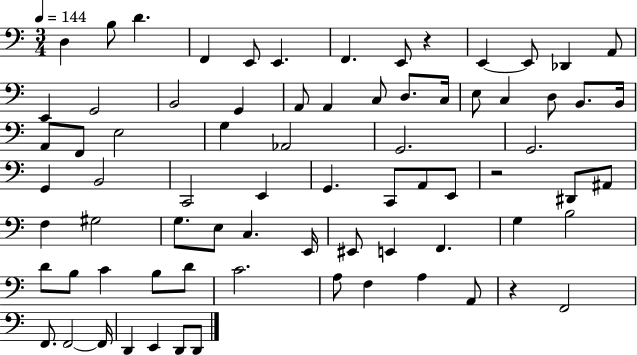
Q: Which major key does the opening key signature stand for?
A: C major